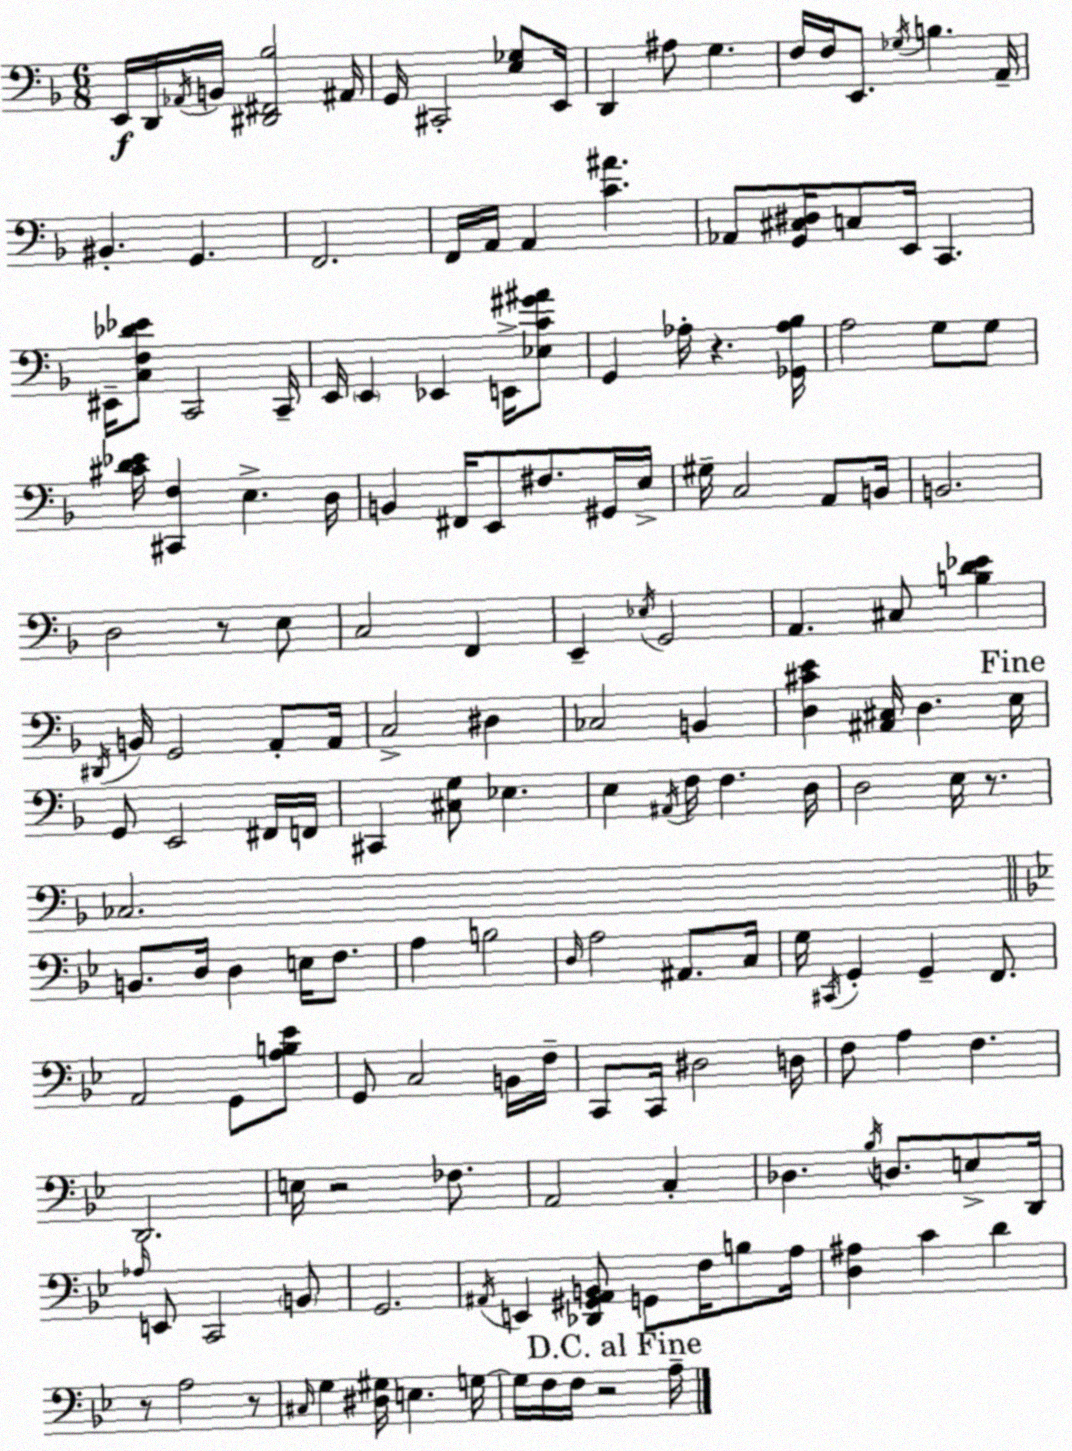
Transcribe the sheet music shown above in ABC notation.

X:1
T:
M:6/8
L:1/8
K:F clef=bass
!f!E,,/2 D,,/2 {/_A,,/2} =B,,/2 [^D,,^F,,_B,]4 ^A,,/2 | G,,/2 .^C,,4 [E,_G,] E,,/2 | D,,2 ^A, G,3 | F,/2 F,/2 E,,3/2 {/_G,/2} =B,3 !tenuto!A,,/2 |
.^B,,3 G,,3 | F,,6 | F,,/2 A,,/2 A,,2 [C^A]3 | _A,, [G,,^C,^D,]/2 =C, E,,/2 =C,,3 |
!tenuto!^E,,/2 [C,F,_D_E] C,,4 !tenuto!C,,/2 | E,,/2 E,,2 _E,,2 !accent!=E,,/2 [_E,C^G^A] | G,,2 ._A,/2 z3 [_G,,_A,B,]/2 | A,4 G, G, |
[^CD_E]/2 [^C,,F,]2 !accent!=E,3 D,/2 | =B,,2 ^F,,/2 E,, ^F,3/2 ^G,,/2 !accent!E,/2 | !tenuto!^G,/2 C,4 A,, =B,,/2 | =B,,6 |
D,4 z E, | C,4 F,,2 | !tenuto!E,,2 {/_E,/2} G,,4 | A,,3 ^C, [=B,D_E]2 |
{/^D,,/2} =B,,/2 G,,4 .A,, A,,/2 | !accent!C,4 ^D,2 | _C,4 =B,,2 | [D,^CE]2 [^A,,^C,]/2 D,3 E,/2 "^Fine"|
G,, E,,4 ^F,,/2 =F,,/2 | ^C,,2 [^C,G,] _E,3 | E,2 {/^A,,/2} F,/2 F,3 D,/2 | D,4 E,/2 z3/2 |
_C,6 ||
K:Gm clef=bass
=B,,3/2 D,/2 D,2 =E,/2 F,3/2 | A,2 =B,4 | {D,/2} A,4 ^A,,3/2 C,/2 | G,/2 {/^C,,/2} .G,,2 !tenuto!G,,2 F,,3/2 |
A,,4 G,, [A,=B,E] | G,, C,4 =B,,/2 !tenuto!F,/2 | C,, C,,/2 ^D,4 =D,/2 | F, A,2 F,3 |
D,,6 | =E,/2 z4 _F,3/2 | A,,4 .C,2 | _D,3 {/B,/2} =D,3/2 !accent!=E, =D,,/2 |
{_A,/2} =E,, C,,4 =B,, | G,,6 | {/^A,,/2} =E,,2 [_D,,^G,,^A,,=B,,] =G,, F,/2 =B, =A,/2 | [D,^A,]2 C2 D2 |
z A,4 z | {^C,/2} G,2 [^D,^G,]/2 =E,3 =G,/2- | G,/2 F,/2 F,/2 z4 !tenuto!A,/2 "^D.C. al Fine"|]